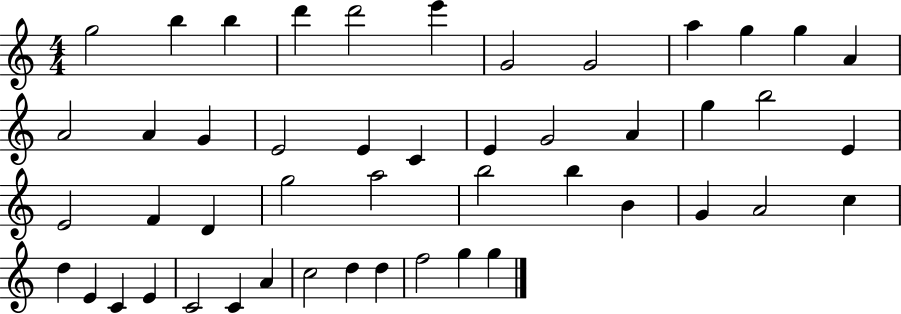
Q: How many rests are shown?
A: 0